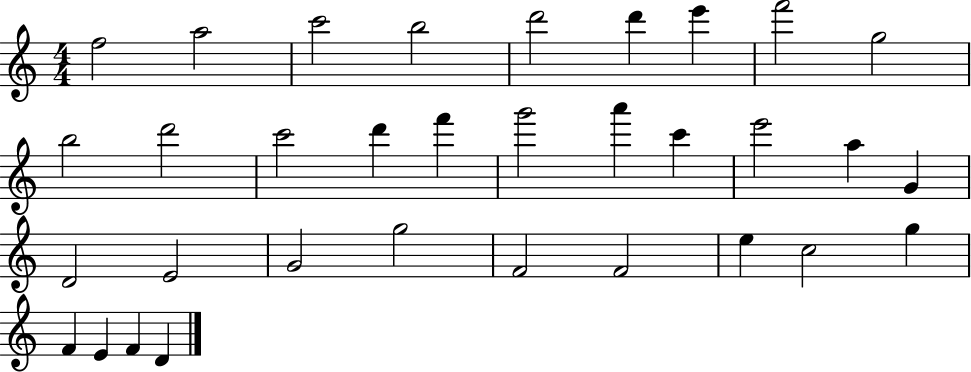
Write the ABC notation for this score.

X:1
T:
M:4/4
L:1/8
K:C
f4 a4 | c'4 b4 | d'4 d'2 e'2 | f'4 g4 |
b4 d'4 | c'4 d'2 f'2 | g'4 a'2 c'2 | e'4 a2 G2 |
D4 E4 | G4 g4 | F4 F4 | e2 c4 g2 |
F2 E2 F2 D2 |]